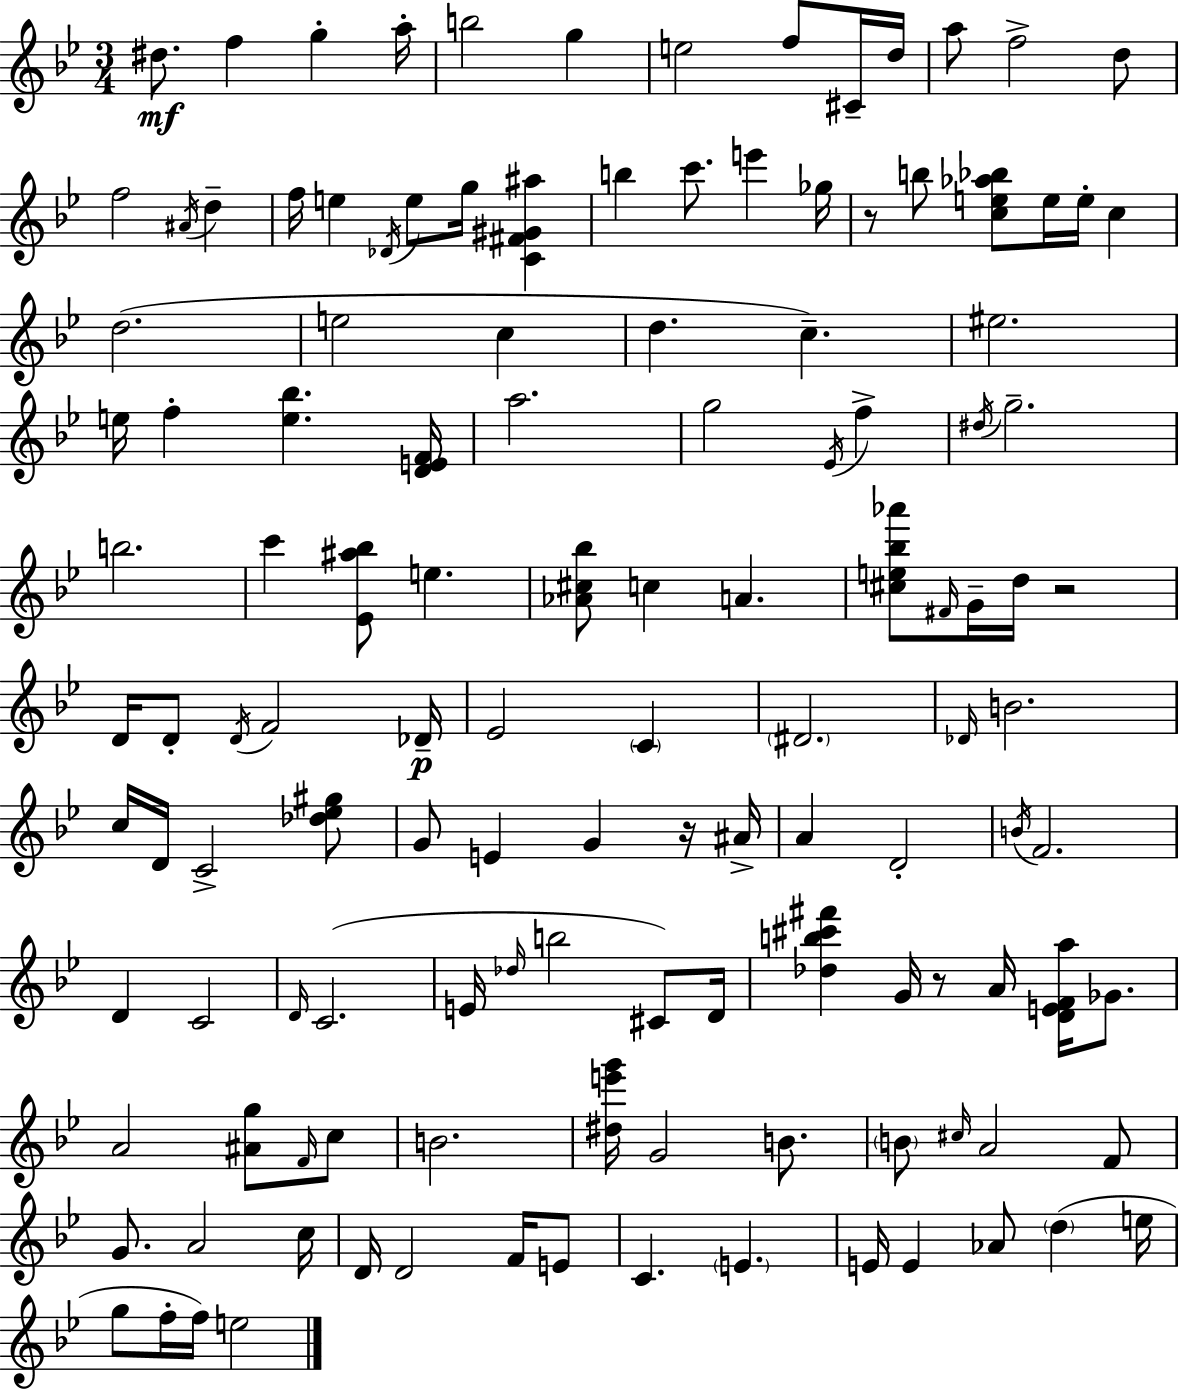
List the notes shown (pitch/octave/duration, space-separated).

D#5/e. F5/q G5/q A5/s B5/h G5/q E5/h F5/e C#4/s D5/s A5/e F5/h D5/e F5/h {A#4/s} D5/q F5/s E5/q {Db4/s} E5/e G5/s [C4,F#4,G#4,A#5]/q B5/q C6/e. E6/q Gb5/s R/e B5/e [C5,E5,Ab5,Bb5]/e E5/s E5/s C5/q D5/h. E5/h C5/q D5/q. C5/q. E#5/h. E5/s F5/q [E5,Bb5]/q. [D4,E4,F4]/s A5/h. G5/h {Eb4/s} F5/q {D#5/s} G5/h. B5/h. C6/q [Eb4,A#5,Bb5]/e E5/q. [Ab4,C#5,Bb5]/e C5/q A4/q. [C#5,E5,Bb5,Ab6]/e {F#4/s} G4/s D5/s R/h D4/s D4/e {D4/s} F4/h Db4/s Eb4/h C4/q D#4/h. {Db4/s} B4/h. C5/s D4/s C4/h [Db5,Eb5,G#5]/e G4/e E4/q G4/q R/s A#4/s A4/q D4/h {B4/s} F4/h. D4/q C4/h {D4/s} C4/h. E4/s {Db5/s} B5/h C#4/e D4/s [Db5,B5,C#6,F#6]/q G4/s R/e A4/s [D4,E4,F4,A5]/s Gb4/e. A4/h [A#4,G5]/e {F4/s} C5/e B4/h. [D#5,E6,G6]/s G4/h B4/e. B4/e {C#5/s} A4/h F4/e G4/e. A4/h C5/s D4/s D4/h F4/s E4/e C4/q. E4/q. E4/s E4/q Ab4/e D5/q E5/s G5/e F5/s F5/s E5/h